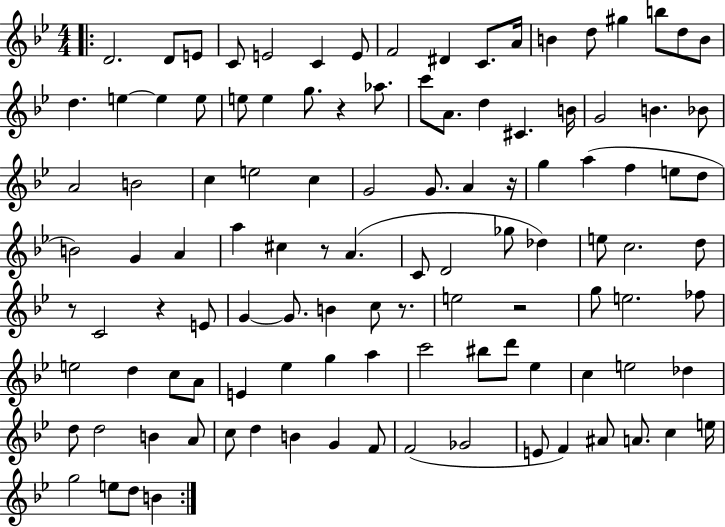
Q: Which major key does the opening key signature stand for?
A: Bb major